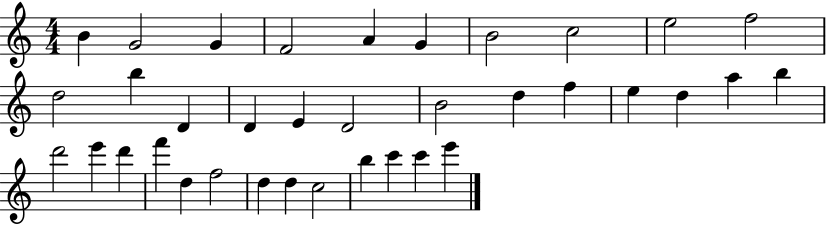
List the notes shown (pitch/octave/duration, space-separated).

B4/q G4/h G4/q F4/h A4/q G4/q B4/h C5/h E5/h F5/h D5/h B5/q D4/q D4/q E4/q D4/h B4/h D5/q F5/q E5/q D5/q A5/q B5/q D6/h E6/q D6/q F6/q D5/q F5/h D5/q D5/q C5/h B5/q C6/q C6/q E6/q